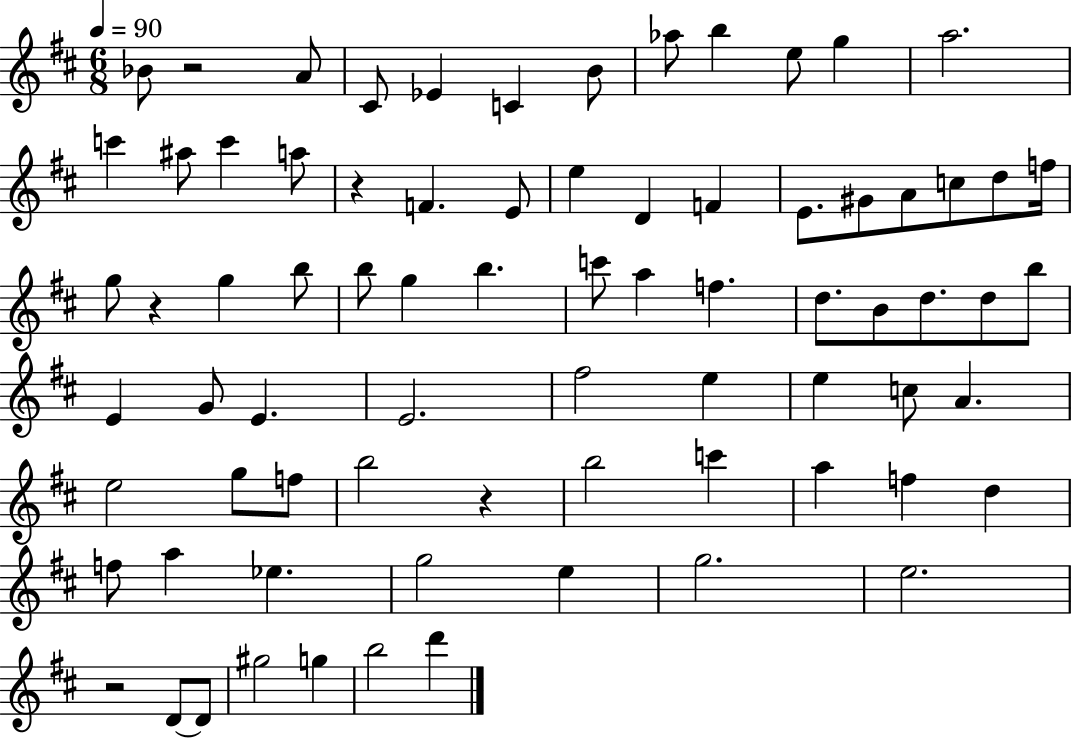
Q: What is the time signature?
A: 6/8